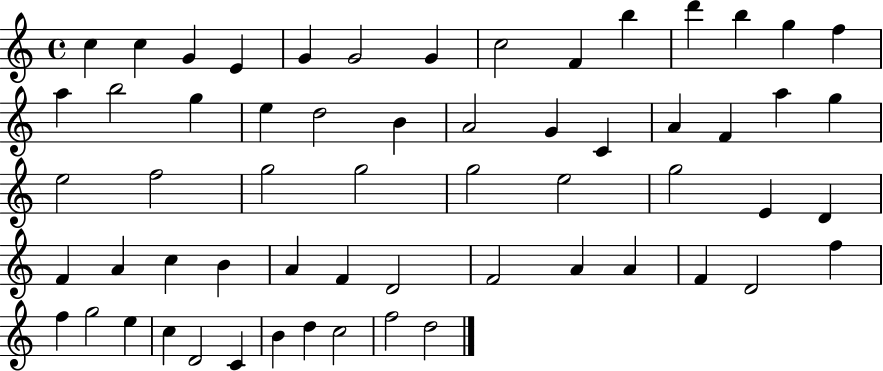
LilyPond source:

{
  \clef treble
  \time 4/4
  \defaultTimeSignature
  \key c \major
  c''4 c''4 g'4 e'4 | g'4 g'2 g'4 | c''2 f'4 b''4 | d'''4 b''4 g''4 f''4 | \break a''4 b''2 g''4 | e''4 d''2 b'4 | a'2 g'4 c'4 | a'4 f'4 a''4 g''4 | \break e''2 f''2 | g''2 g''2 | g''2 e''2 | g''2 e'4 d'4 | \break f'4 a'4 c''4 b'4 | a'4 f'4 d'2 | f'2 a'4 a'4 | f'4 d'2 f''4 | \break f''4 g''2 e''4 | c''4 d'2 c'4 | b'4 d''4 c''2 | f''2 d''2 | \break \bar "|."
}